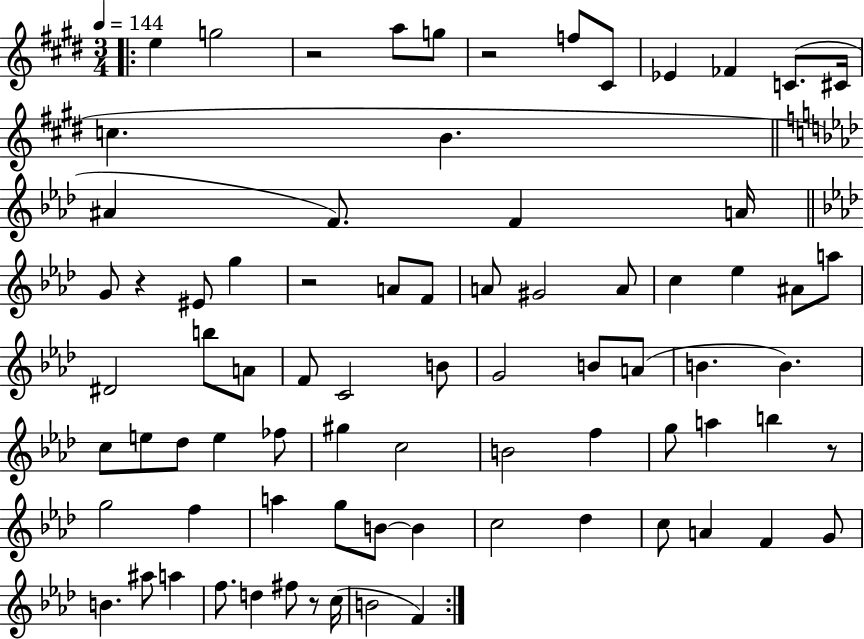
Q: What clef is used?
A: treble